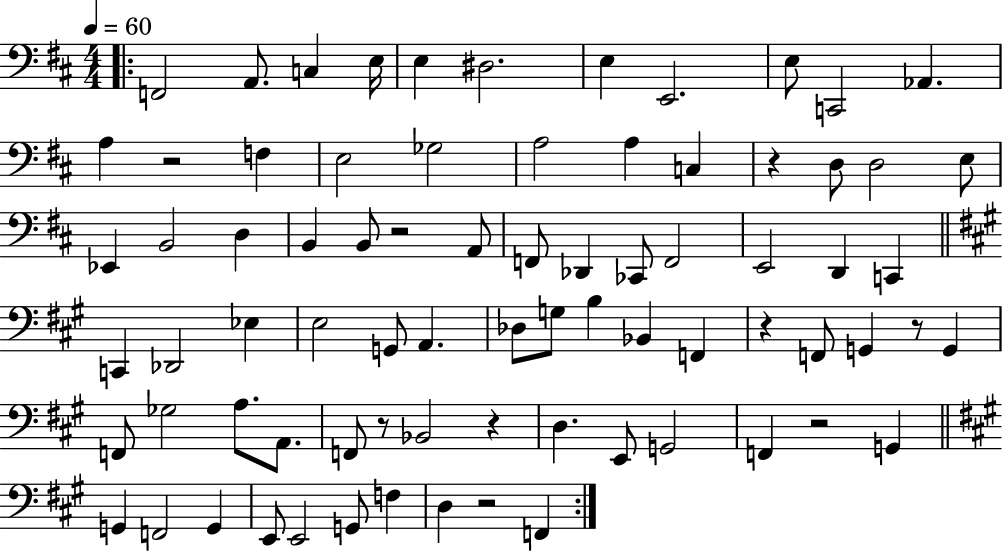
{
  \clef bass
  \numericTimeSignature
  \time 4/4
  \key d \major
  \tempo 4 = 60
  \repeat volta 2 { \bar ".|:" f,2 a,8. c4 e16 | e4 dis2. | e4 e,2. | e8 c,2 aes,4. | \break a4 r2 f4 | e2 ges2 | a2 a4 c4 | r4 d8 d2 e8 | \break ees,4 b,2 d4 | b,4 b,8 r2 a,8 | f,8 des,4 ces,8 f,2 | e,2 d,4 c,4 | \break \bar "||" \break \key a \major c,4 des,2 ees4 | e2 g,8 a,4. | des8 g8 b4 bes,4 f,4 | r4 f,8 g,4 r8 g,4 | \break f,8 ges2 a8. a,8. | f,8 r8 bes,2 r4 | d4. e,8 g,2 | f,4 r2 g,4 | \break \bar "||" \break \key a \major g,4 f,2 g,4 | e,8 e,2 g,8 f4 | d4 r2 f,4 | }
}